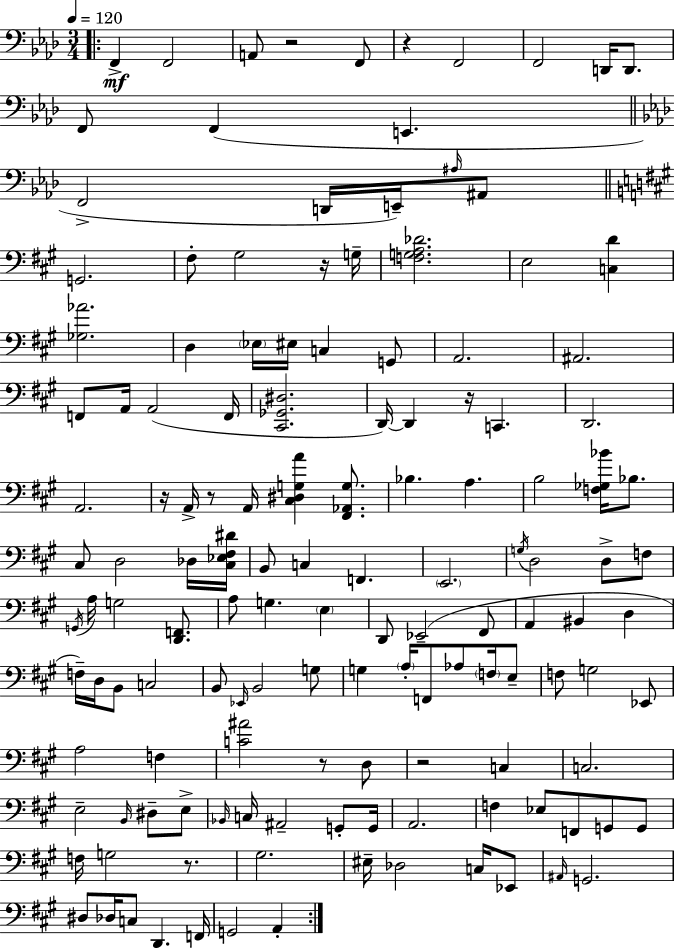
{
  \clef bass
  \numericTimeSignature
  \time 3/4
  \key f \minor
  \tempo 4 = 120
  \repeat volta 2 { \bar ".|:" f,4->\mf f,2 | a,8 r2 f,8 | r4 f,2 | f,2 d,16 d,8. | \break f,8 f,4( e,4. | \bar "||" \break \key aes \major f,2-> d,16 e,16--) \grace { ais16 } ais,8 | \bar "||" \break \key a \major g,2. | fis8-. gis2 r16 g16-- | <f g a des'>2. | e2 <c d'>4 | \break <ges aes'>2. | d4 \parenthesize ees16 eis16 c4 g,8 | a,2. | ais,2. | \break f,8 a,16 a,2( f,16 | <cis, ges, dis>2. | d,16~) d,4 r16 c,4. | d,2. | \break a,2. | r16 a,16-> r8 a,16 <cis dis g a'>4 <fis, aes, g>8. | bes4. a4. | b2 <f ges bes'>16 bes8. | \break cis8 d2 des16 <cis ees fis dis'>16 | b,8 c4 f,4. | \parenthesize e,2. | \acciaccatura { g16 } d2 d8-> f8 | \break \acciaccatura { g,16 } a16 g2 <d, f,>8. | a8 g4. \parenthesize e4 | d,8 ees,2--( fis,8 | a,4 bis,4 d4 | \break f16--) d16 b,8 c2 | b,8 \grace { ees,16 } b,2 g8 | g4 \parenthesize a16-. f,8 aes8 \parenthesize f16 e8-- | f8 g2 ees,8 | \break a2 f4 | <c' ais'>2 r8 d8 | r2 c4 | c2. | \break e2-- \grace { b,16 } dis8-- e8-> | \grace { bes,16 } c16 ais,2-- g,8-. g,16 | a,2. | f4 ees8 f,8 g,8 g,8 | \break f16 g2 r8. | gis2. | eis16-- des2 c16 ees,8 | \grace { ais,16 } g,2. | \break dis8 des16 c8 d,4. f,16 | g,2 a,4-. | }
}